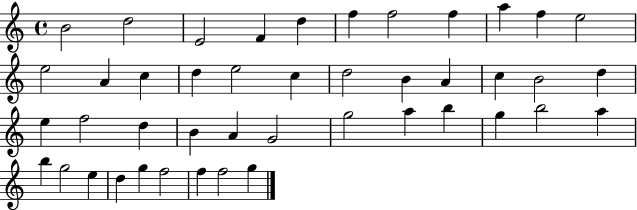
{
  \clef treble
  \time 4/4
  \defaultTimeSignature
  \key c \major
  b'2 d''2 | e'2 f'4 d''4 | f''4 f''2 f''4 | a''4 f''4 e''2 | \break e''2 a'4 c''4 | d''4 e''2 c''4 | d''2 b'4 a'4 | c''4 b'2 d''4 | \break e''4 f''2 d''4 | b'4 a'4 g'2 | g''2 a''4 b''4 | g''4 b''2 a''4 | \break b''4 g''2 e''4 | d''4 g''4 f''2 | f''4 f''2 g''4 | \bar "|."
}